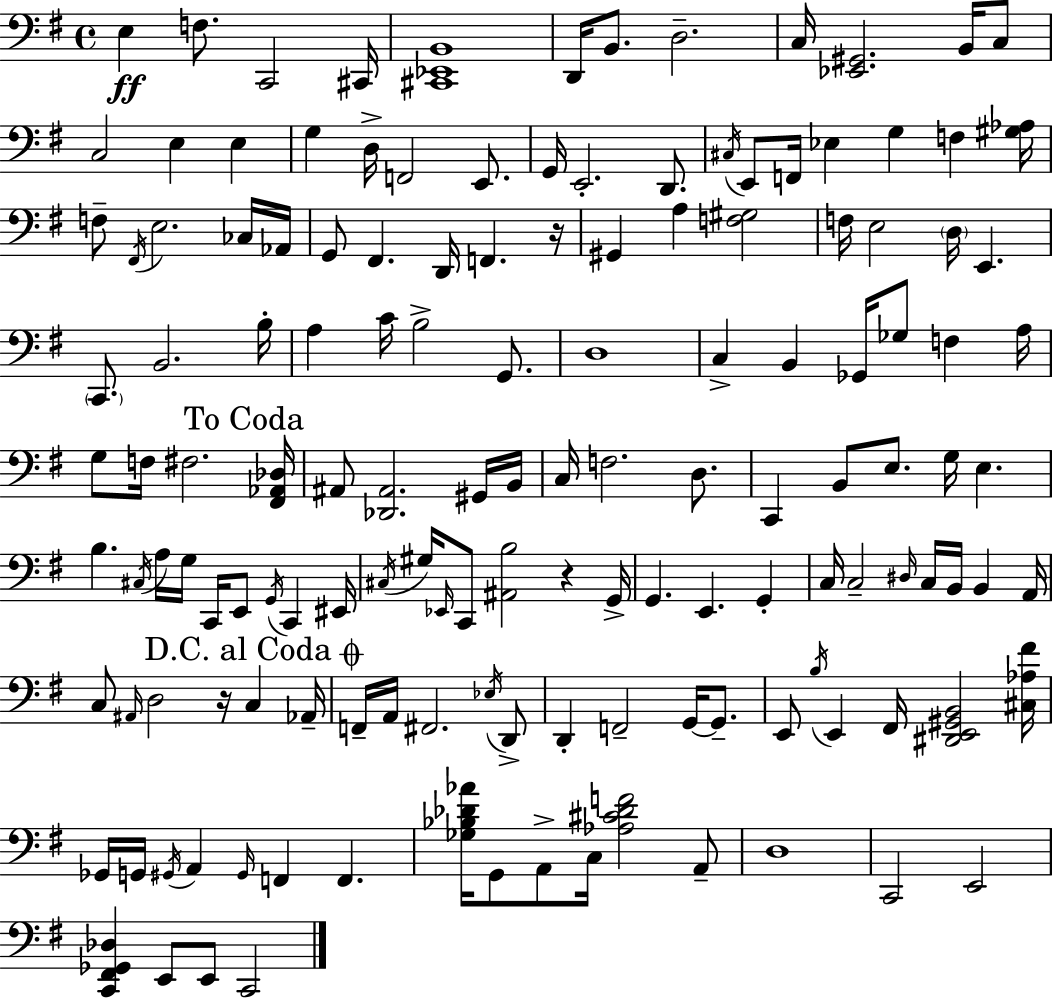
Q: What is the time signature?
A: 4/4